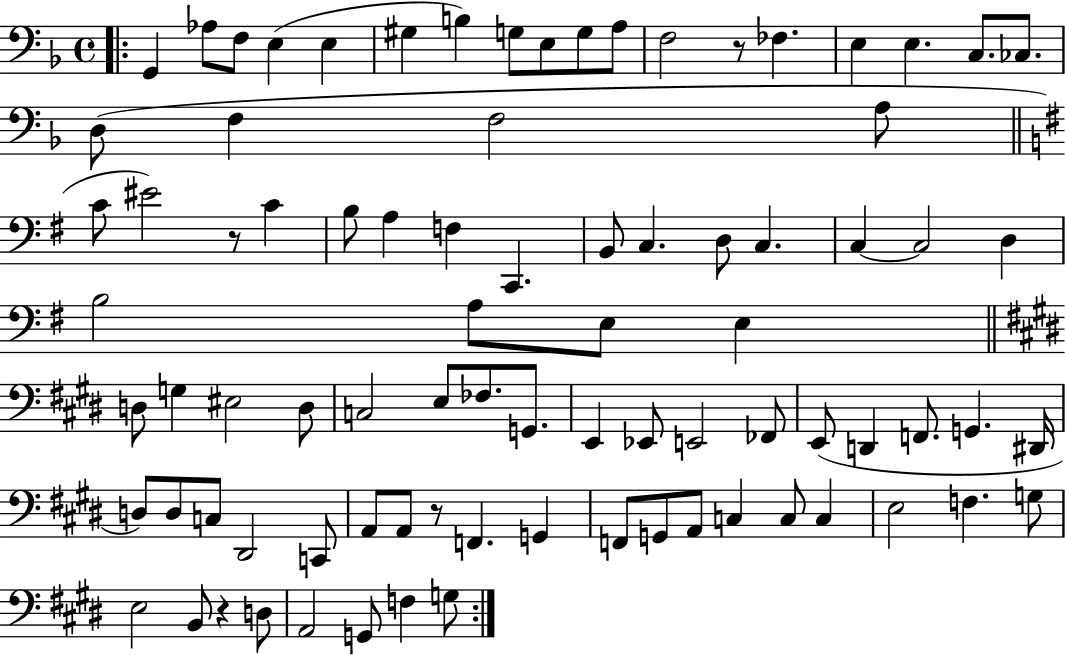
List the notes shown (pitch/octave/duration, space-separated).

G2/q Ab3/e F3/e E3/q E3/q G#3/q B3/q G3/e E3/e G3/e A3/e F3/h R/e Fb3/q. E3/q E3/q. C3/e. Cb3/e. D3/e F3/q F3/h A3/e C4/e E#4/h R/e C4/q B3/e A3/q F3/q C2/q. B2/e C3/q. D3/e C3/q. C3/q C3/h D3/q B3/h A3/e E3/e E3/q D3/e G3/q E#3/h D3/e C3/h E3/e Fb3/e. G2/e. E2/q Eb2/e E2/h Fb2/e E2/e D2/q F2/e. G2/q. D#2/s D3/e D3/e C3/e D#2/h C2/e A2/e A2/e R/e F2/q. G2/q F2/e G2/e A2/e C3/q C3/e C3/q E3/h F3/q. G3/e E3/h B2/e R/q D3/e A2/h G2/e F3/q G3/e